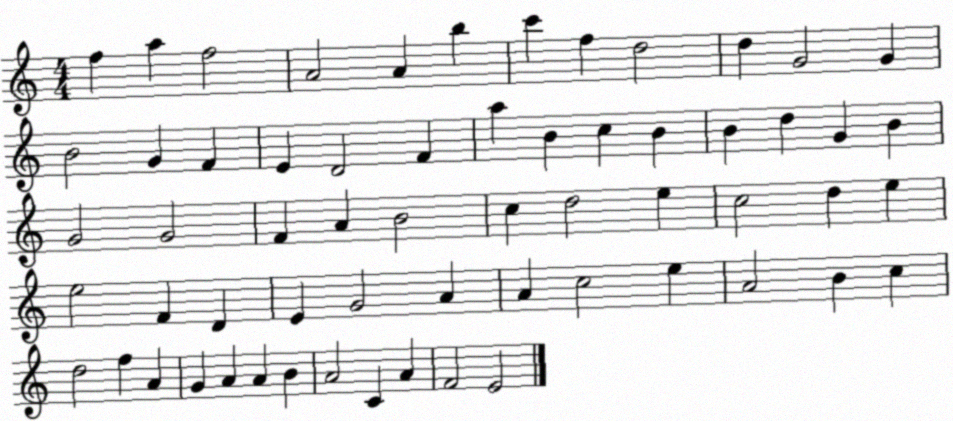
X:1
T:
M:4/4
L:1/8
K:C
f2 a2 f4 | A4 A2 b2 | c'2 f2 d4 | d2 G4 G2 |
B4 G2 F2 | E2 D4 F2 | a2 B2 c2 B2 | B2 d2 G2 B2 |
G4 G4 | F2 A2 B4 | c2 d4 e2 | c4 d2 e2 |
e4 F2 D2 | E2 G4 A2 | A2 c4 e2 | A4 B2 c2 |
d4 f2 A2 | G2 A2 A2 B2 | A4 C2 A2 | F4 E4 |]